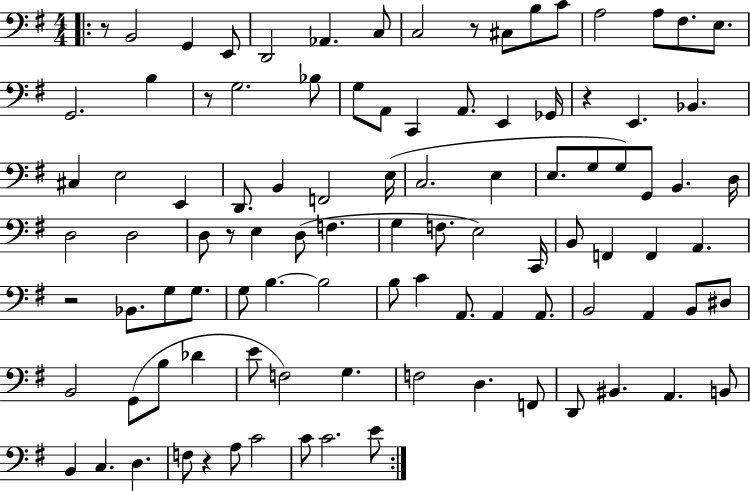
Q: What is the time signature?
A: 4/4